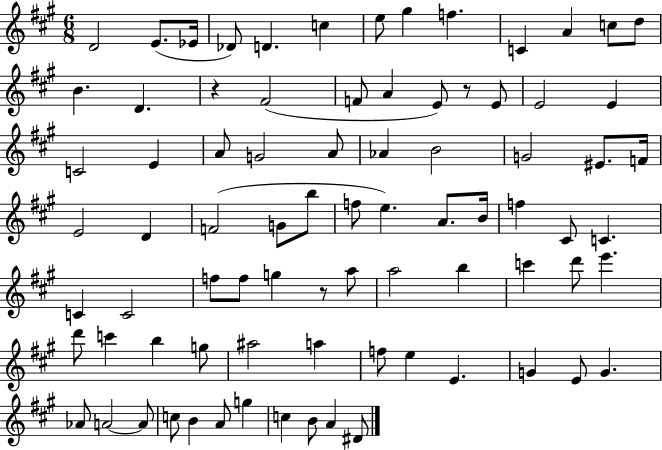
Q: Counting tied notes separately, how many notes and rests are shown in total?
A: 81